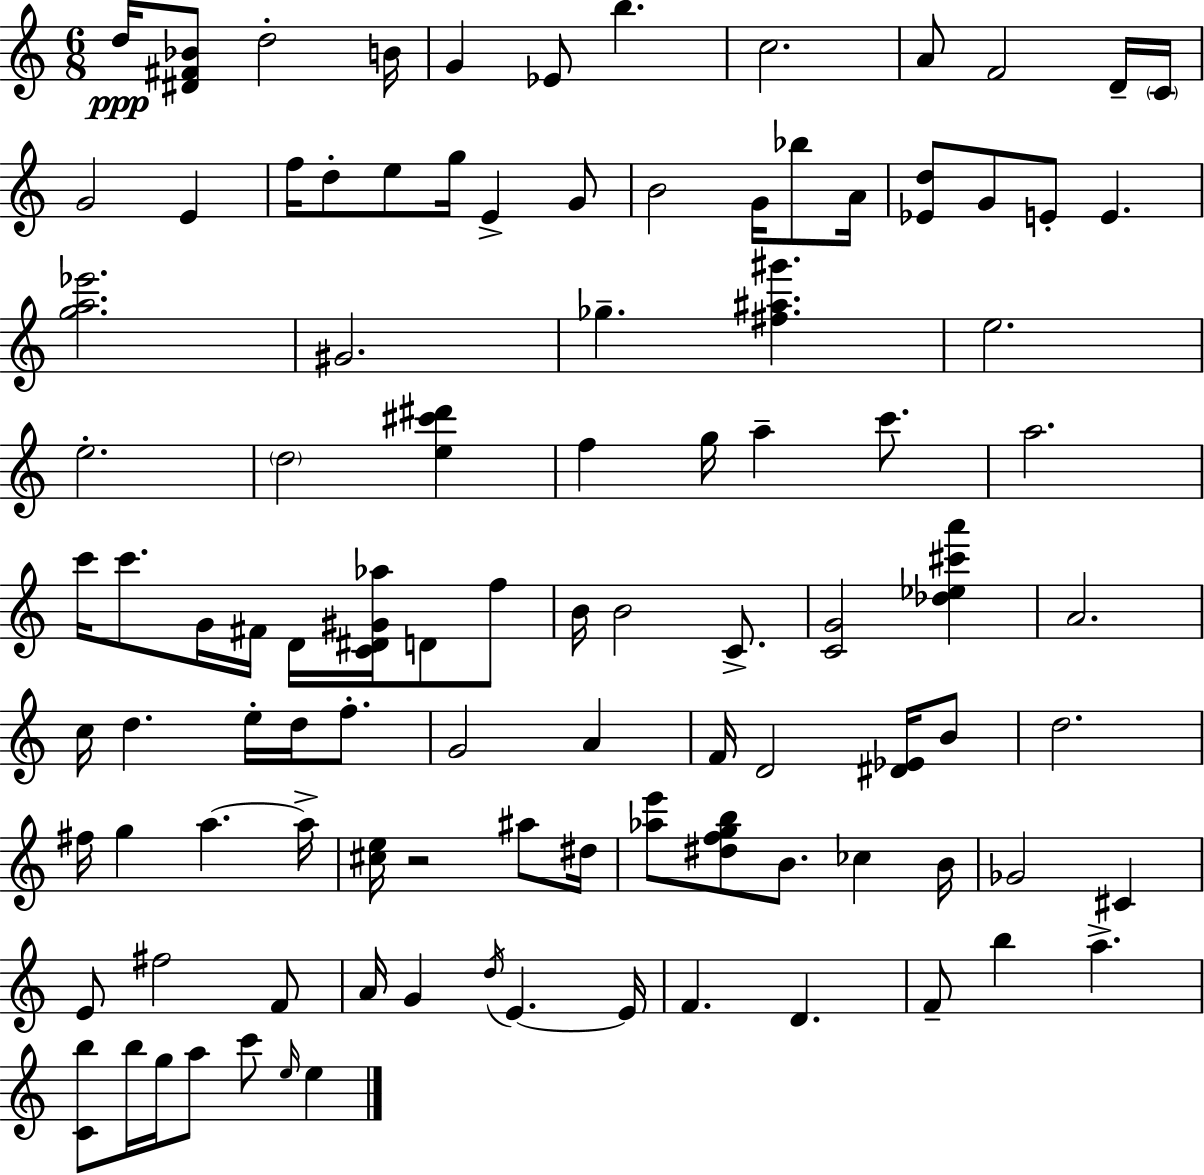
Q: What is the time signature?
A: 6/8